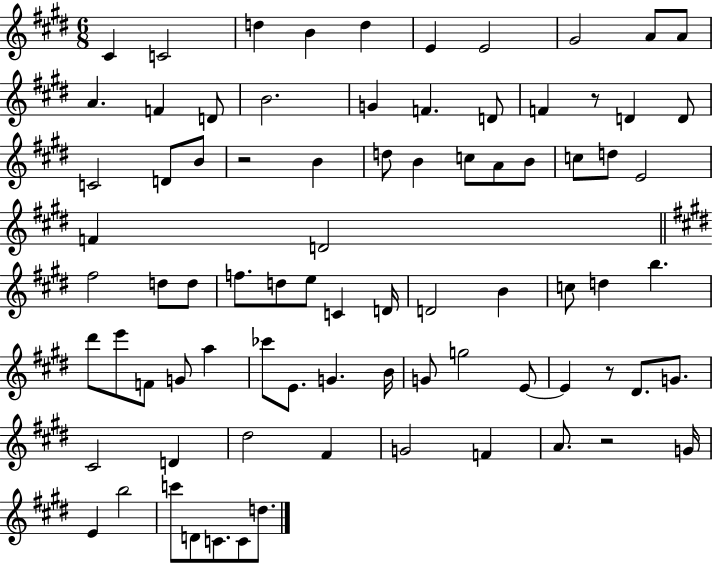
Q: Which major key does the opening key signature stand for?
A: E major